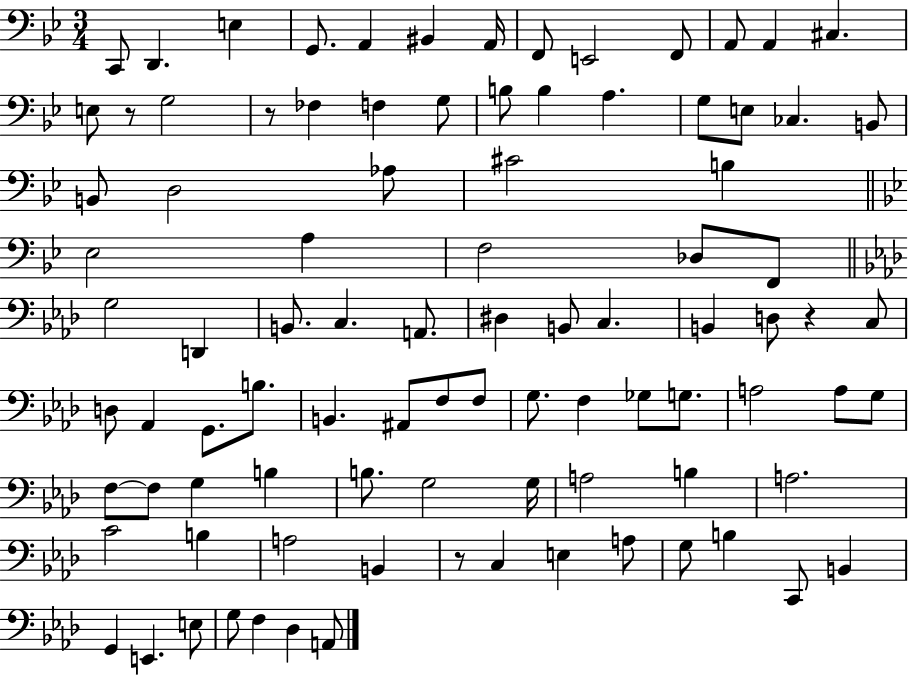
X:1
T:
M:3/4
L:1/8
K:Bb clef=bass
C,, D,,3 =E,2 | G,,3/2 A,,2 ^B,,2 A,,/2 | F,, =E,,4 F,, | A,, A,,2 ^C,3 |
=E, z G,4 | z _F,2 =F,2 G, | =B, =B,2 A,3 | G, =E, _C,3 =B,, |
=B,, D,4 _A, | ^C4 =B,2 ||
K:Bb clef=bass
E,4 A,2 | F,4 _D, F,, ||
K:Ab clef=bass
G,4 =D,,2 | =B,,3/2 C,3 =A,,3/2 | ^D,2 =B,, C,3 | =B,,2 =D, z2 C, |
=D, A,,2 G,,3/2 =B,3/2 | =B,,3 ^A,, F, F, | G,3/2 F,2 _G, =G,3/2 | =A,4 =A, G, |
F,- F, G,2 =B,2 | =B,3/2 G,4 G,/2 | =A,4 =B,2 | =A,6 |
C4 =B,2 | =A,4 =B,,2 | z C,2 =E,2 =A, | G, =B,2 C,, =B,,2 |
G,,2 =E,,3 =E, | G, F,2 D,2 =A,, |]